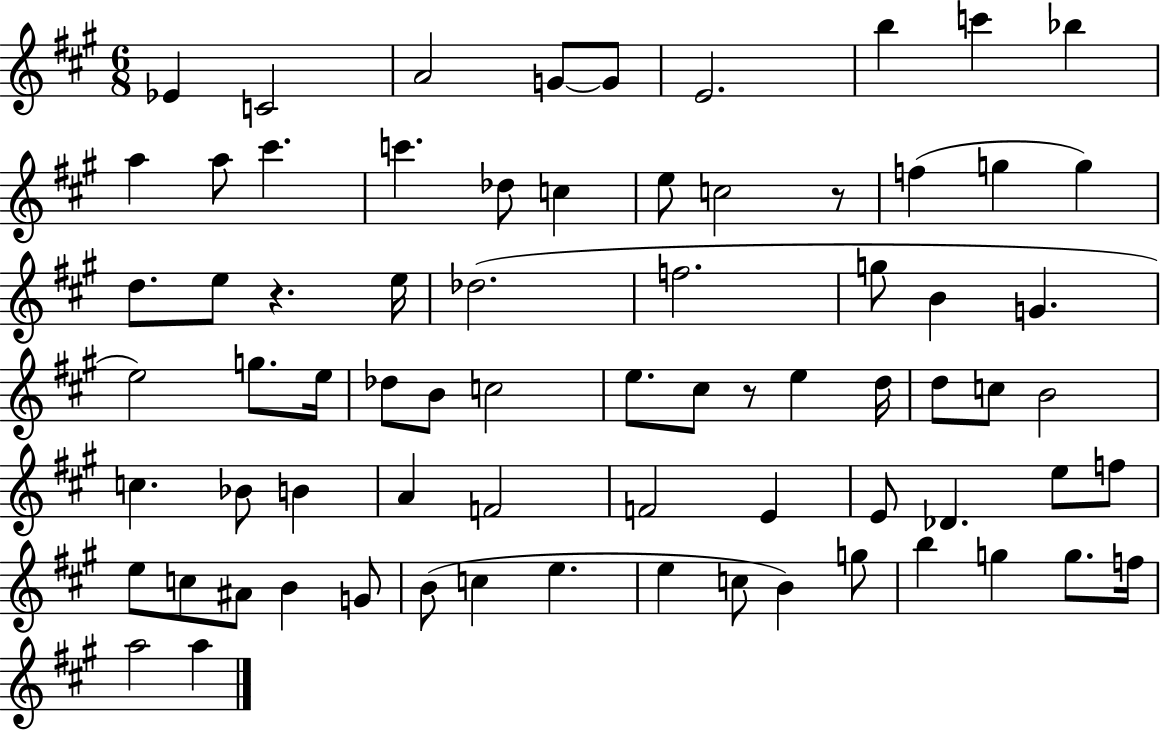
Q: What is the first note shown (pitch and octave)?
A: Eb4